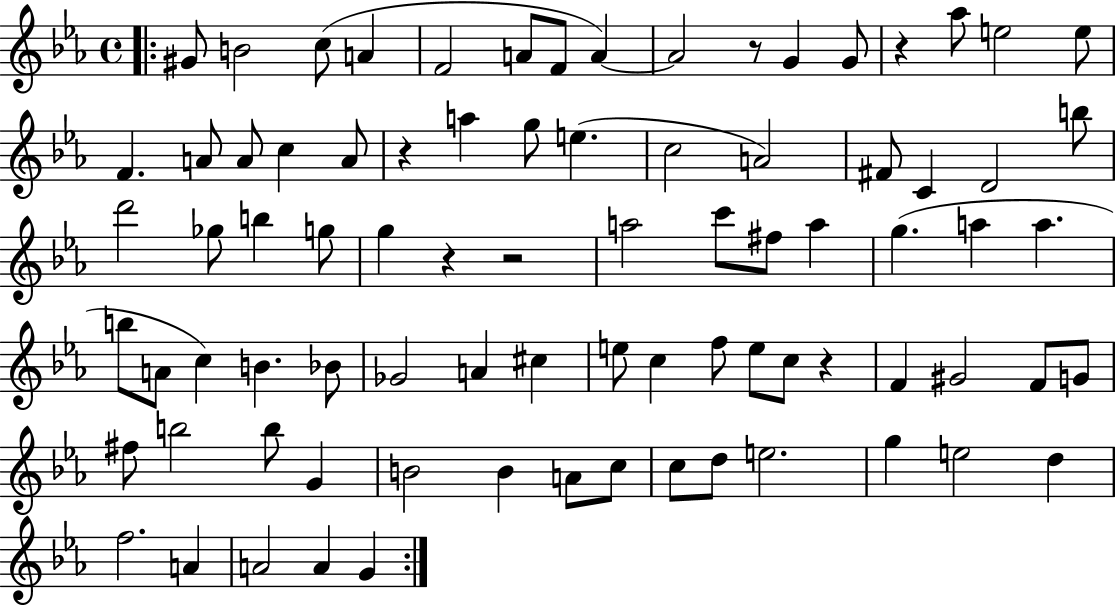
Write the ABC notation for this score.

X:1
T:
M:C
L:1/8
K:Eb
|: ^G =B4 (c =A2 | F4 =A F =A2-) | =A4 z G2 G | z2 a =e4 =e |
F3 =A =A c2 =A | z2 =a2 g (=e3 | c4 =A4) | ^F C2 D4 =b |
d'4 _g =b2 =g | g2 z2 z4 | =a4 c' ^f =a2 | (g3 =a2 =a3 |
=b =A c2) =B3 _B | _G4 =A2 ^c2 | =e c2 f =e c z2 | F2 ^G4 F =G |
^f =b4 =b G2 | =B4 =B2 =A c | c d =e6 | g2 =e4 d2 |
f6 =A2 | =A4 =A2 G2 :|